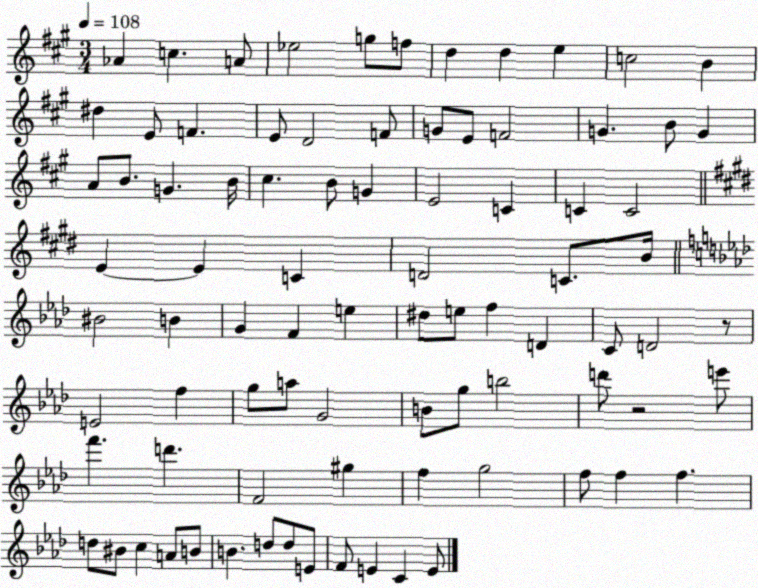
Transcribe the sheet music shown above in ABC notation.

X:1
T:
M:3/4
L:1/8
Q:1/4=108
K:A
_A2 =c3 =A | _e4 =g =f | d2 d2 e2 | =c4 B2 |
^d2 E =F3 | E D4 =F | =G E =F4 | =G3 B =G2 |
A B3/2 =G3 B/2 | c3 B =G2 | E4 =C2 | =C2 =C4 ||
K:E
E2- E2 =C2 | =D4 =C3/2 B/2 ||
K:Ab
^B4 =B2 | G2 F2 =e2 | ^d =e f2 =D2 | C =D4 z |
=E4 f2 | g =a G4 | =B g =b4 | =d' z4 =e' |
f'3 =d'3 | F4 ^g2 | f2 g4 | f f2 f3 |
=d ^B c2 =A =B | =B3 =d =d =E | F =E2 C2 =E |]